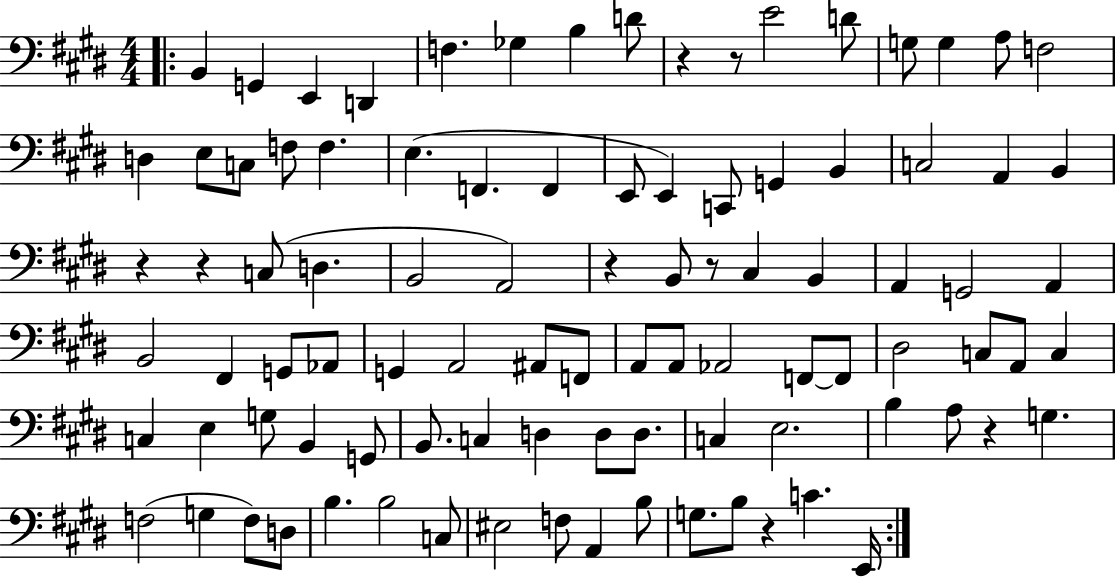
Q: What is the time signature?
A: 4/4